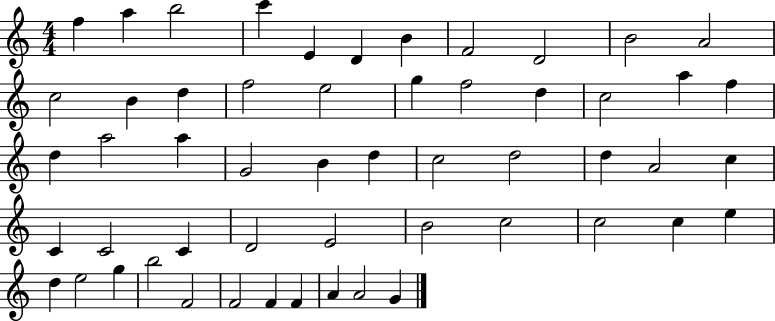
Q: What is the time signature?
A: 4/4